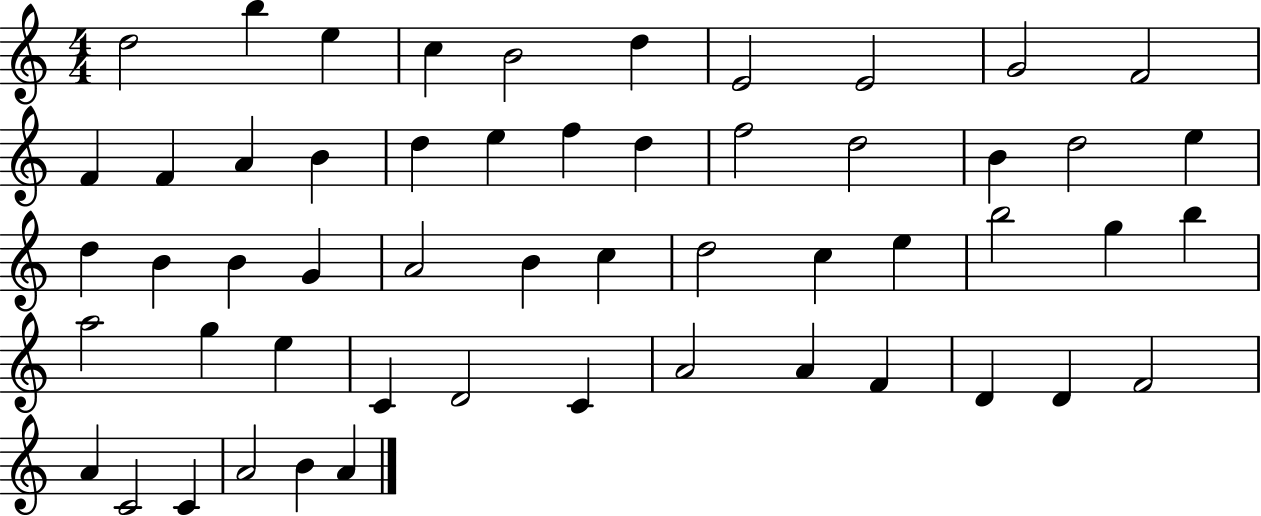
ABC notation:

X:1
T:
M:4/4
L:1/8
K:C
d4 b2 e2 | c2 B4 d2 | E4 E4 | G4 F4 |
F2 F2 A2 B2 | d2 e2 f2 d2 | f4 d4 | B2 d4 e2 |
d2 B2 B2 G2 | A4 B2 c2 | d4 c2 e2 | b4 g2 b2 |
a4 g2 e2 | C2 D4 C2 | A4 A2 F2 | D2 D2 F4 |
A2 C4 C2 | A4 B2 A2 |]